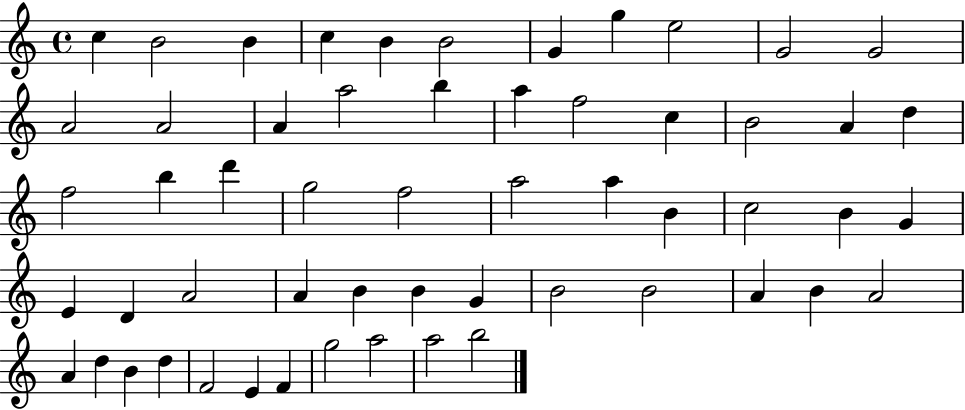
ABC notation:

X:1
T:
M:C
L:1/8
K:C
c2 B4 B2 | c2 B2 B4 | G2 g2 e4 | G4 G4 |
A4 A4 | A2 a4 b2 | a2 f4 c2 | B4 A2 d2 |
f4 b2 d'2 | g4 f4 | a4 a2 B2 | c4 B2 G2 |
E2 D2 A4 | A2 B2 B2 G2 | B4 B4 | A2 B2 A4 |
A2 d2 B2 d2 | F4 E2 F2 | g4 a4 | a4 b4 |]